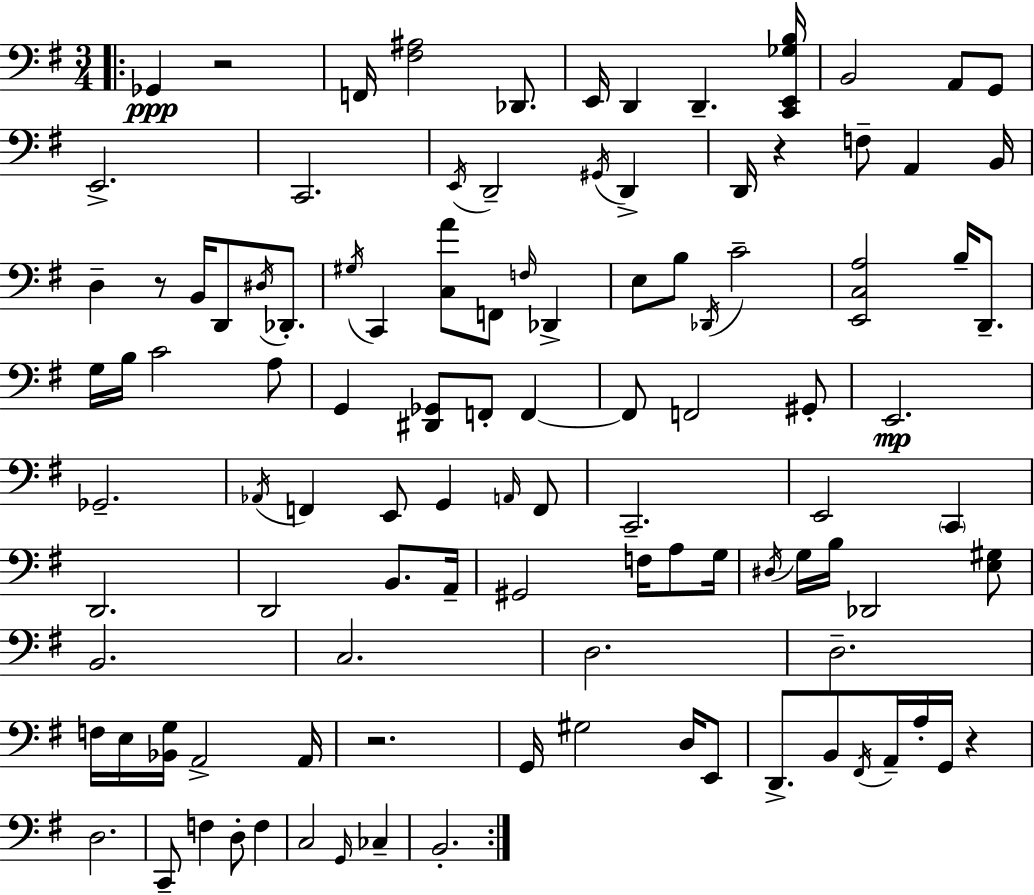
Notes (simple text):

Gb2/q R/h F2/s [F#3,A#3]/h Db2/e. E2/s D2/q D2/q. [C2,E2,Gb3,B3]/s B2/h A2/e G2/e E2/h. C2/h. {E2/s} D2/h {G#2/s} D2/q D2/s R/q F3/e A2/q B2/s D3/q R/e B2/s D2/e {D#3/s} Db2/e. {G#3/s} C2/q [C3,A4]/e F2/e {F3/s} Db2/q E3/e B3/e {Db2/s} C4/h [E2,C3,A3]/h B3/s D2/e. G3/s B3/s C4/h A3/e G2/q [D#2,Gb2]/e F2/e F2/q F2/e F2/h G#2/e E2/h. Gb2/h. {Ab2/s} F2/q E2/e G2/q {A2/s} F2/e C2/h. E2/h C2/q D2/h. D2/h B2/e. A2/s G#2/h F3/s A3/e G3/s {D#3/s} G3/s B3/s Db2/h [E3,G#3]/e B2/h. C3/h. D3/h. D3/h. F3/s E3/s [Bb2,G3]/s A2/h A2/s R/h. G2/s G#3/h D3/s E2/e D2/e. B2/e {F#2/s} A2/s A3/s G2/s R/q D3/h. C2/e F3/q D3/e F3/q C3/h {G2/s} Cb3/q B2/h.